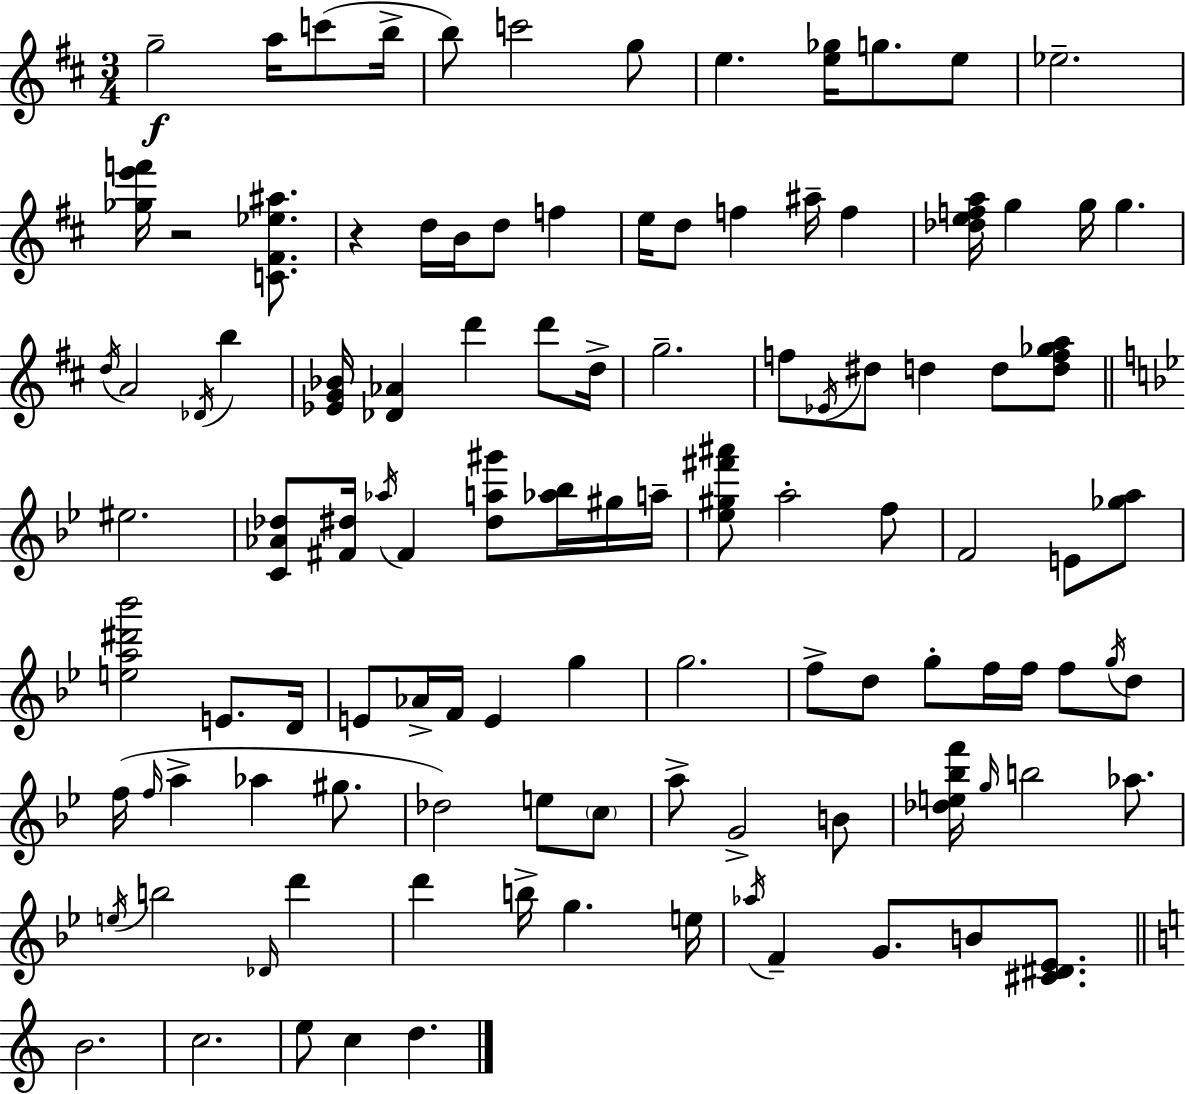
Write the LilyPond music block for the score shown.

{
  \clef treble
  \numericTimeSignature
  \time 3/4
  \key d \major
  g''2--\f a''16 c'''8( b''16-> | b''8) c'''2 g''8 | e''4. <e'' ges''>16 g''8. e''8 | ees''2.-- | \break <ges'' e''' f'''>16 r2 <c' fis' ees'' ais''>8. | r4 d''16 b'16 d''8 f''4 | e''16 d''8 f''4 ais''16-- f''4 | <des'' e'' f'' a''>16 g''4 g''16 g''4. | \break \acciaccatura { d''16 } a'2 \acciaccatura { des'16 } b''4 | <ees' g' bes'>16 <des' aes'>4 d'''4 d'''8 d''16-> | g''2.-- | f''8 \acciaccatura { ees'16 } dis''8 d''4 d''8 <d'' f'' ges'' a''>8 | \break \bar "||" \break \key g \minor eis''2. | <c' aes' des''>8 <fis' dis''>16 \acciaccatura { aes''16 } fis'4 <dis'' a'' gis'''>8 <aes'' bes''>16 gis''16 a''16-- | <ees'' gis'' fis''' ais'''>8 a''2-. f''8 | f'2 e'8 <ges'' a''>8 | \break <e'' a'' dis''' bes'''>2 e'8. d'16 | e'8 aes'16-> f'16 e'4 g''4 | g''2. | f''8-> d''8 g''8-. f''16 f''16 f''8 \acciaccatura { g''16 } d''8 | \break f''16( \grace { f''16 } a''4-> aes''4 gis''8. | des''2) e''8 \parenthesize c''8 | a''8-> g'2-> b'8 | <des'' e'' bes'' f'''>16 \grace { g''16 } b''2 aes''8. | \break \acciaccatura { e''16 } b''2 \grace { des'16 } d'''4 | d'''4 b''16-> g''4. e''16 | \acciaccatura { aes''16 } f'4-- g'8. b'8 <cis' dis' ees'>8. | \bar "||" \break \key c \major b'2. | c''2. | e''8 c''4 d''4. | \bar "|."
}